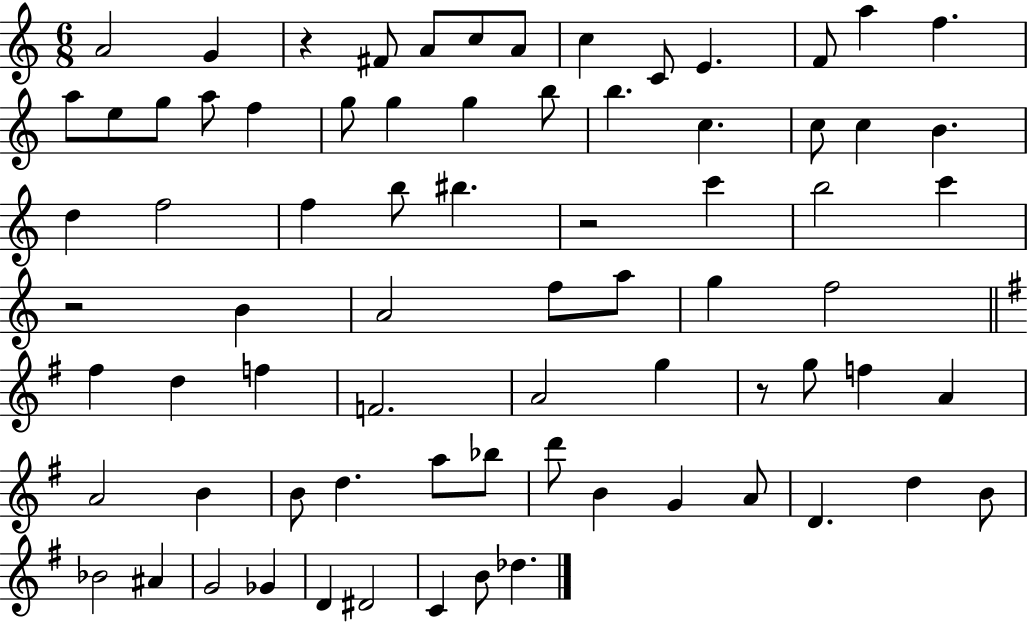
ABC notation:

X:1
T:
M:6/8
L:1/8
K:C
A4 G2 | z2 ^F A c A | c2 C E3 | F a2 f3 |
a e g a f2 | g g2 g2 b | b3 c3 | c c2 B3 |
d2 f4 | f2 b ^b3 | z4 c'2 | b4 c'2 |
z4 B2 | A4 f a | g2 f4 ||
K:Em
f2 d2 =f2 | =F6 | A4 g2 | z g =f2 A2 |
A4 B2 | B d3 a _b | d' B2 G2 A | D3 d2 B |
_B4 ^A2 | G4 _G2 | D2 ^D4 | C2 B _d3 |]